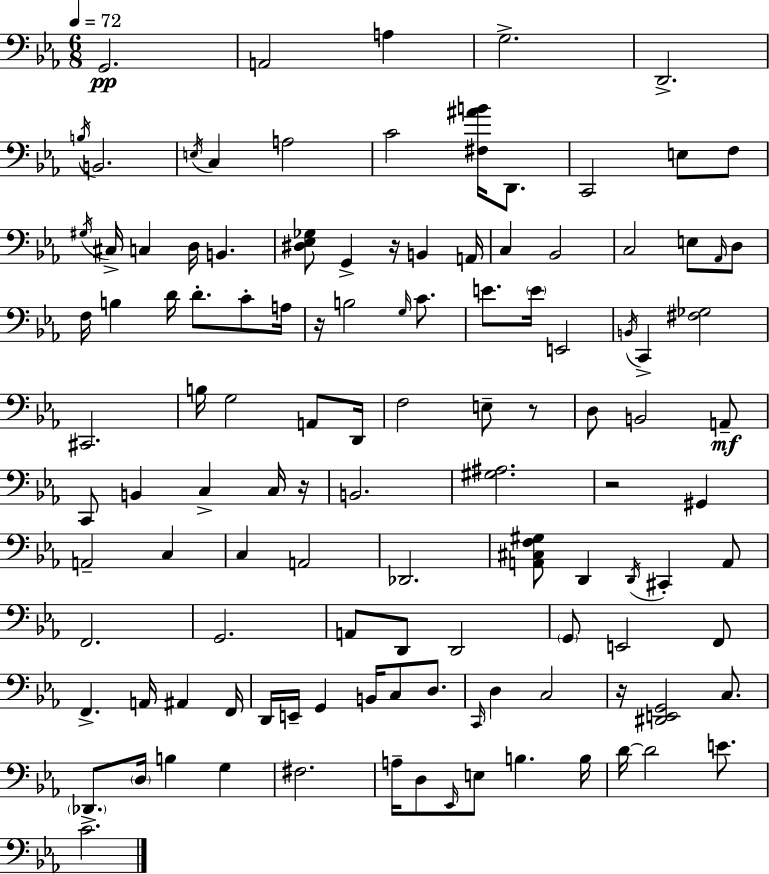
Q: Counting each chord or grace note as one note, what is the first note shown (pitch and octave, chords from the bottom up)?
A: G2